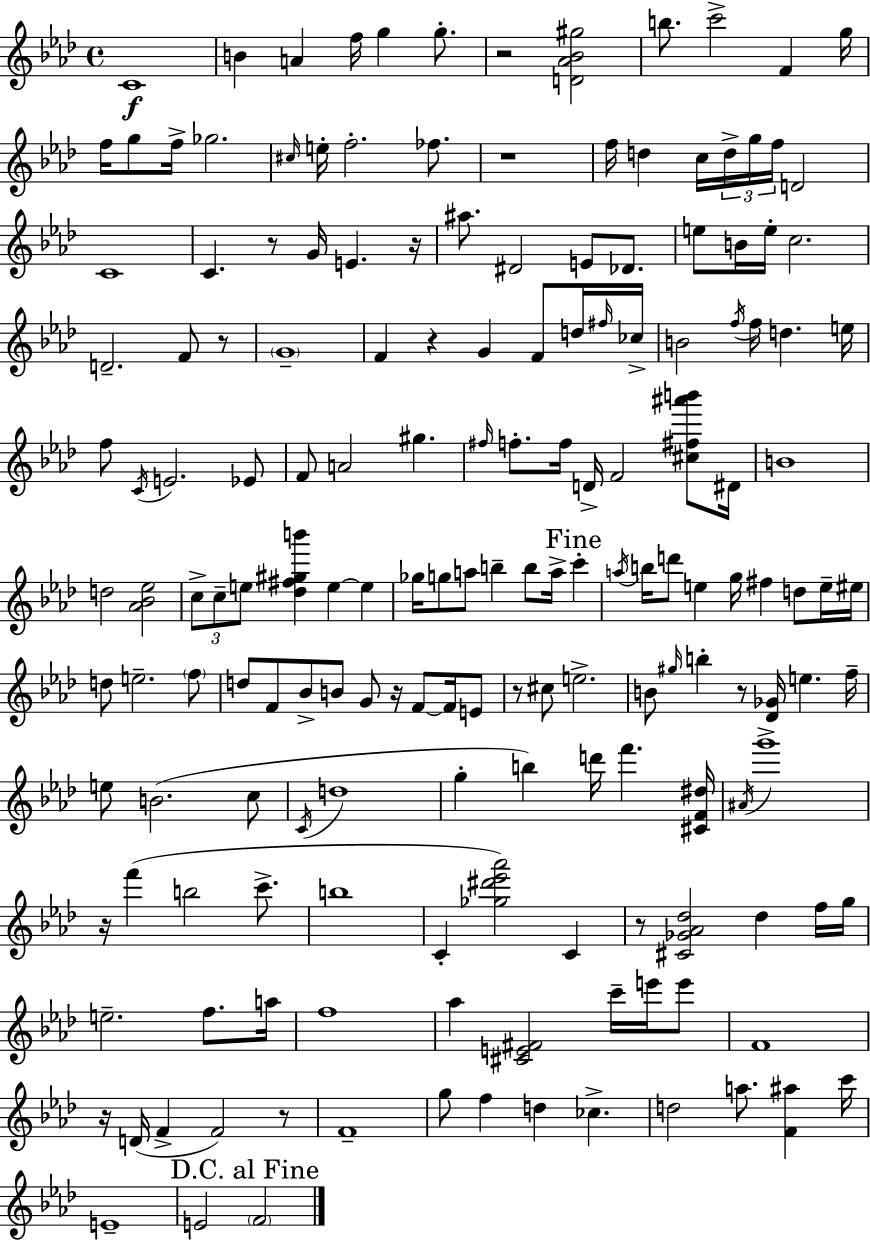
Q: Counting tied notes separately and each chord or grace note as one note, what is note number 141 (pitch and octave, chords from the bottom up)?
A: E6